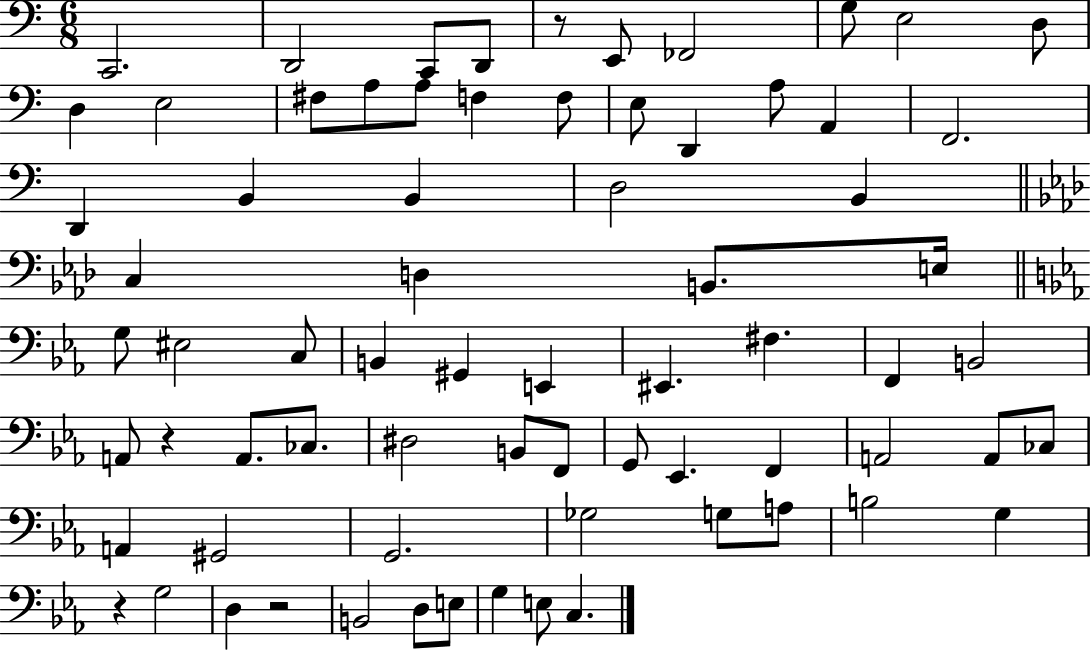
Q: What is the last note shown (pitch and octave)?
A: C3